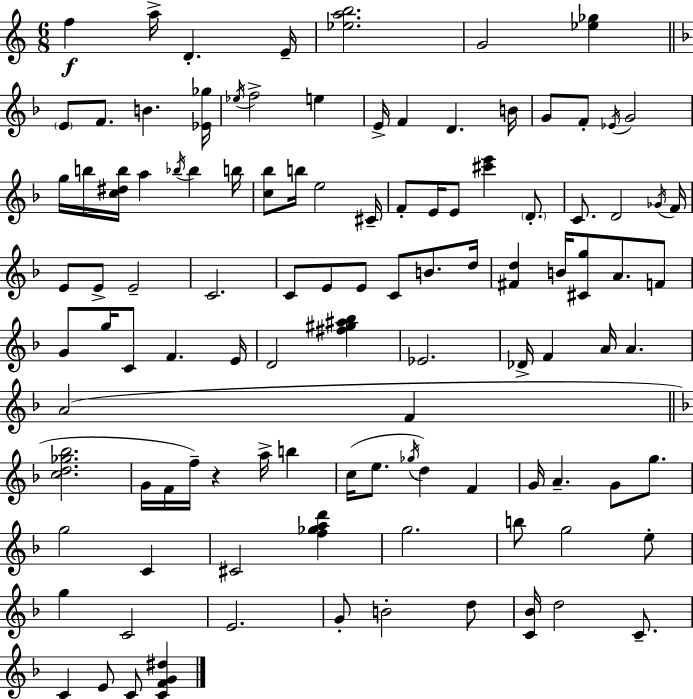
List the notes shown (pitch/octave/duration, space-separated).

F5/q A5/s D4/q. E4/s [Eb5,A5,B5]/h. G4/h [Eb5,Gb5]/q E4/e F4/e. B4/q. [Eb4,Gb5]/s {Eb5/s} F5/h E5/q E4/s F4/q D4/q. B4/s G4/e F4/e {Eb4/s} G4/h G5/s B5/s [C5,D#5,B5]/s A5/q {Bb5/s} Bb5/q B5/s [C5,Bb5]/e B5/s E5/h C#4/s F4/e E4/s E4/e [C#6,E6]/q D4/e. C4/e. D4/h {Gb4/s} F4/s E4/e E4/e E4/h C4/h. C4/e E4/e E4/e C4/e B4/e. D5/s [F#4,D5]/q B4/s [C#4,G5]/e A4/e. F4/e G4/e G5/s C4/e F4/q. E4/s D4/h [F#5,G#5,A#5,Bb5]/q Eb4/h. Db4/s F4/q A4/s A4/q. A4/h F4/q [C5,D5,Gb5,Bb5]/h. G4/s F4/s F5/s R/q A5/s B5/q C5/s E5/e. {Gb5/s} D5/q F4/q G4/s A4/q. G4/e G5/e. G5/h C4/q C#4/h [F5,Gb5,A5,D6]/q G5/h. B5/e G5/h E5/e G5/q C4/h E4/h. G4/e B4/h D5/e [C4,Bb4]/s D5/h C4/e. C4/q E4/e C4/e [C4,F4,G4,D#5]/q